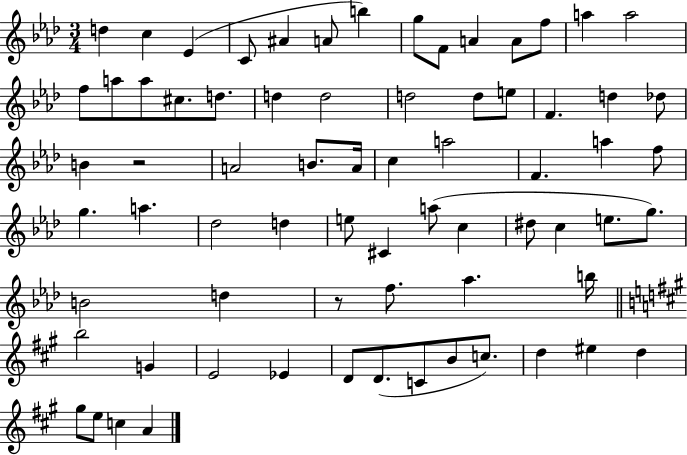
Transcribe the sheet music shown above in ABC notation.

X:1
T:
M:3/4
L:1/8
K:Ab
=d2 c2 (E2 | C ^A2 =A =b2) | g F =A2 =A f | =a2 =a4 |
f =a =a ^c3/2 =d3/2 | =d2 =d4 | =d4 =d =e | F3 =d2 _d |
=B2 z4 | =A4 =B3/2 =A/2 | c2 =a4 | F3 =a2 f |
g3 =a3 | d4 =d2 | =e ^C2 (=a =c2 | ^d c2 =e3/2 g3/2) |
=B4 =d2 | z f3/2 a3 =b/2 ||
K:A
b4 =G2 | E4 _E2 | D (D3/2 =C B =c3/2) | d2 ^e2 d2 |
g e =c2 A2 |]